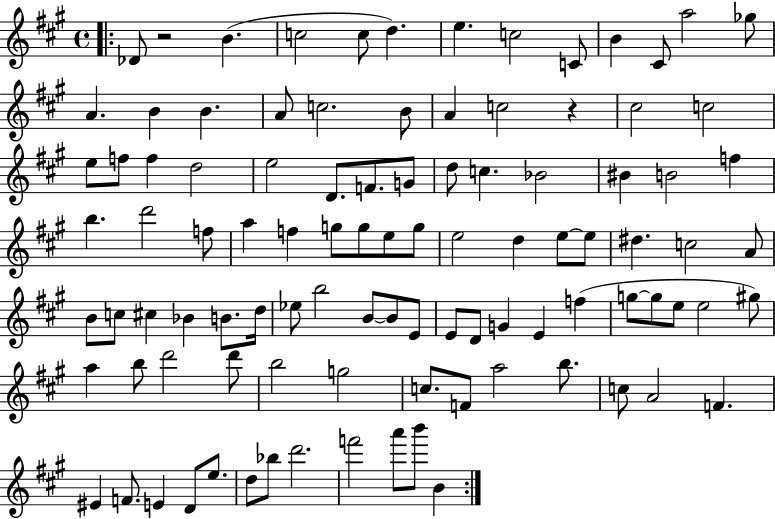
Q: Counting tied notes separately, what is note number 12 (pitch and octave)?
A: Gb5